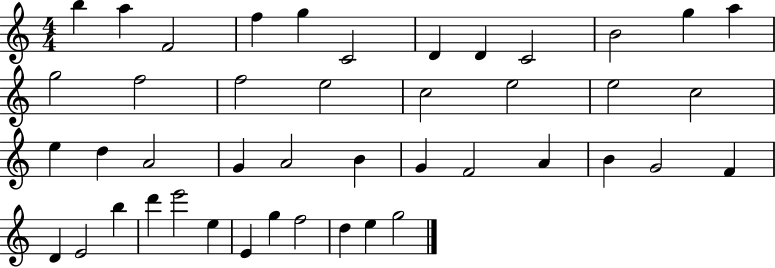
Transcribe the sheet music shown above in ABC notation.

X:1
T:
M:4/4
L:1/8
K:C
b2 a2 F4 | f2 g2 C4 | D2 D2 C4 | B4 g2 a2 |
g4 f4 | f4 e4 | c4 e4 | e4 c4 |
e2 d2 A4 | G2 A4 B2 | G2 F4 A2 | B2 G4 F2 |
D2 E4 b2 | d'2 e'4 e2 | E2 g2 f4 | d2 e2 g4 |]